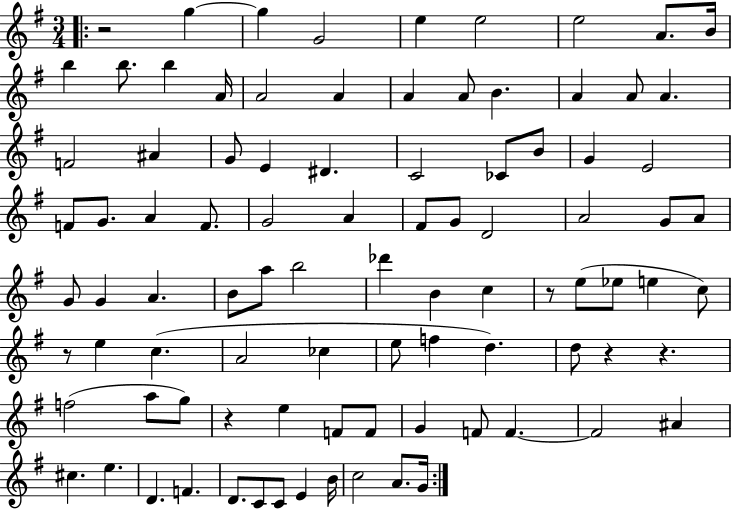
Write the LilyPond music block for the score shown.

{
  \clef treble
  \numericTimeSignature
  \time 3/4
  \key g \major
  \repeat volta 2 { \bar ".|:" r2 g''4~ | g''4 g'2 | e''4 e''2 | e''2 a'8. b'16 | \break b''4 b''8. b''4 a'16 | a'2 a'4 | a'4 a'8 b'4. | a'4 a'8 a'4. | \break f'2 ais'4 | g'8 e'4 dis'4. | c'2 ces'8 b'8 | g'4 e'2 | \break f'8 g'8. a'4 f'8. | g'2 a'4 | fis'8 g'8 d'2 | a'2 g'8 a'8 | \break g'8 g'4 a'4. | b'8 a''8 b''2 | des'''4 b'4 c''4 | r8 e''8( ees''8 e''4 c''8) | \break r8 e''4 c''4.( | a'2 ces''4 | e''8 f''4 d''4.) | d''8 r4 r4. | \break f''2( a''8 g''8) | r4 e''4 f'8 f'8 | g'4 f'8 f'4.~ | f'2 ais'4 | \break cis''4. e''4. | d'4. f'4. | d'8. c'8 c'8 e'4 b'16 | c''2 a'8. g'16 | \break }
}